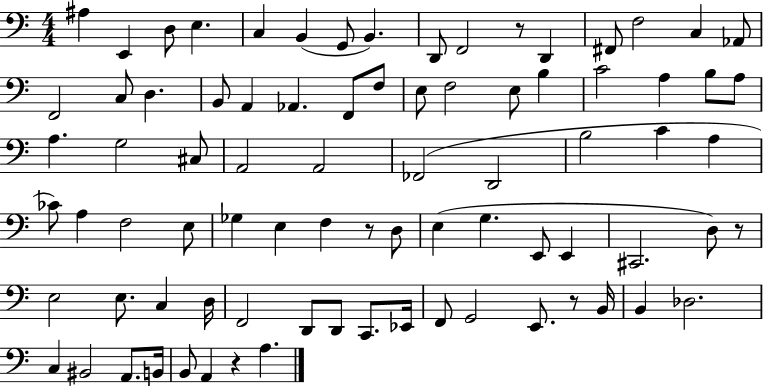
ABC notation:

X:1
T:
M:4/4
L:1/8
K:C clef=bass
^A,2 E,,2 D, E,3 | C,2 (B,,2 G,, B,,3) | D,, F,,4 z D,,2 | ^F,, =F,4 C,2 _A,, |
F,,4 C, D,3 | B,, A,,2 _A,,3 F,, F, | E, F,4 E, B,2 | C4 A,2 B, A, |
A,3 G,4 ^C, | A,,4 A,,4 | (_F,,4 D,,4 | B,4 C2 A,2 |
_C) A,2 F,4 E, | _G,2 E,2 F,2 z D, | (E,2 G,3 E,, E,,2 | ^C,,6 D,) z |
E,4 E,3/2 C,2 D,/2 | F,,4 D,, D,, C,,3/2 _E,,/2 | F,, G,,4 E,,3/2 z B,,/2 | B,,2 _D,6 |
C,2 ^B,,4 A,,3/2 =B,,/2 | B,, A,,2 z2 A,3 |]